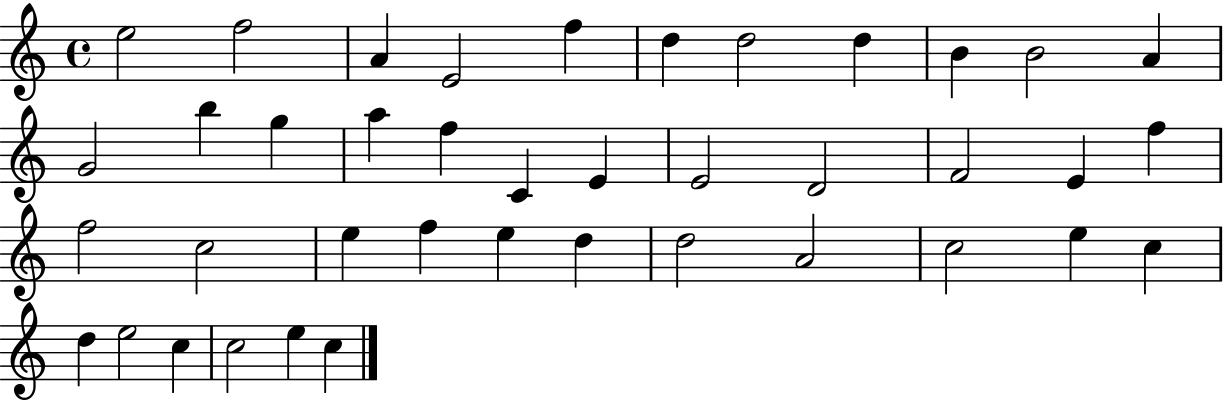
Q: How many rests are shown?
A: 0